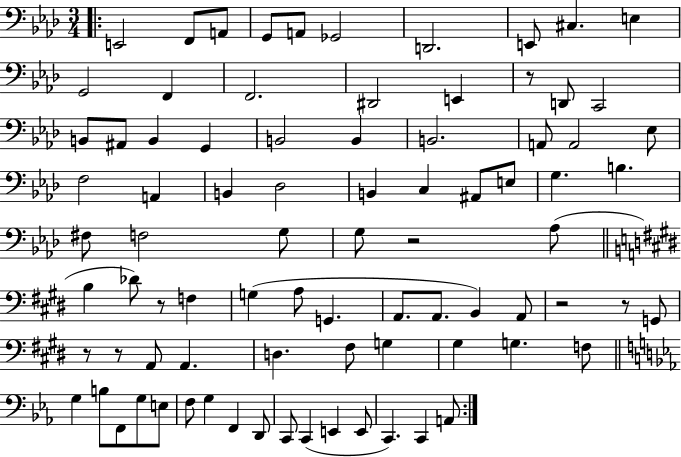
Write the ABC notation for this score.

X:1
T:
M:3/4
L:1/8
K:Ab clef=bass
|: =E,,4 F,, =A,, | G,, =A,, _G,,4 | =D,,6 | =E,, ^C,3 =E,2 |
G,,4 F,,2 | F,,6 | ^D,,4 =E,,2 | z =D,, C,,4 |
=B,, ^A,, =B,,2 G,,2 | =B,,4 =B,,2 | =B,,6 | =A,, =A,,4 E, |
F,4 =A,,2 | =B,,2 D,4 | =B,,2 C,2 ^A,, =E, | G,3 =B,3 |
^F, =F,4 G, | G, z4 (A, ||
K:E clef=bass
B,2 _D) z =F,2 | (=G,2 A, =G,,3 | A,,3/2 A,,3/2 B,,2) A,, | z4 z =G,, |
z z A,, A,,3 | =D,3 F, =G,2 | G,2 =G,3 =F, ||
K:Eb clef=bass
G,2 =B, F,, G, =E, | F, G,2 F,,2 D,, | C,, (C,,2 =E,,2 =E,, | C,,3) C,,2 =A,, :|